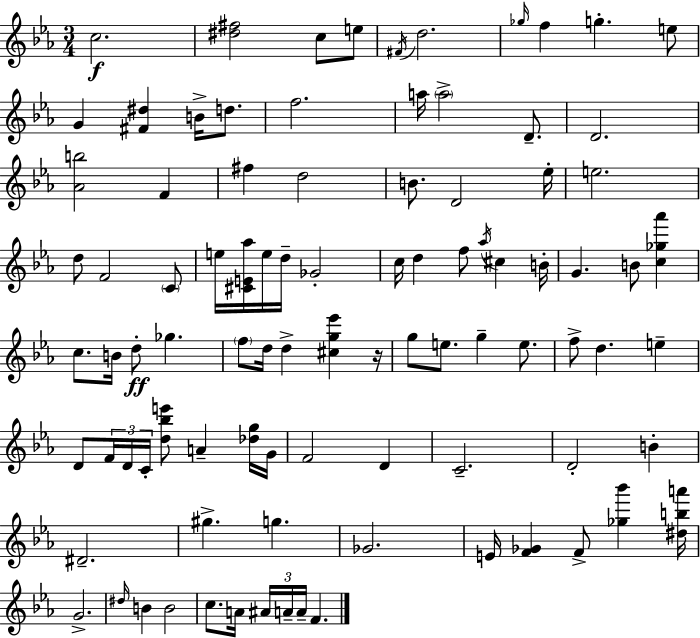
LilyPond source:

{
  \clef treble
  \numericTimeSignature
  \time 3/4
  \key c \minor
  c''2.\f | <dis'' fis''>2 c''8 e''8 | \acciaccatura { fis'16 } d''2. | \grace { ges''16 } f''4 g''4.-. e''8 | \break g'4 <fis' dis''>4 b'16-> d''8. | f''2. | a''16 \parenthesize a''2-> d'8.-- | d'2. | \break <aes' b''>2 f'4 | fis''4 d''2 | b'8. d'2 ees''16-. | e''2. | \break d''8 f'2 \parenthesize c'8 | e''16 <cis' e' aes''>16 e''16 d''16-- ges'2-. | c''16 d''4 f''8 \acciaccatura { aes''16 } cis''4 b'16-. | g'4. b'8 <c'' ges'' aes'''>4 | \break c''8. b'16 d''8-.\ff ges''4. | \parenthesize f''8 d''16 d''4-> <cis'' g'' ees'''>4 r16 | g''8 e''8. g''4-- e''8. | f''8-> d''4. e''4-- | \break d'8 \tuplet 3/2 { f'16 d'16 c'16-. } <d'' bes'' e'''>8 a'4-- <des'' g''>16 g'16 | f'2 d'4 | c'2.-- | d'2-. b'4-. | \break dis'2.-- | gis''4.-> g''4. | ges'2. | e'16 <f' ges'>4 f'8-> <ges'' bes'''>4 <dis'' b'' a'''>16 | \break g'2.-> | \grace { dis''16 } b'4 b'2 | c''8. a'16 \tuplet 3/2 { ais'16 a'16-- a'16-- } f'4. | \bar "|."
}